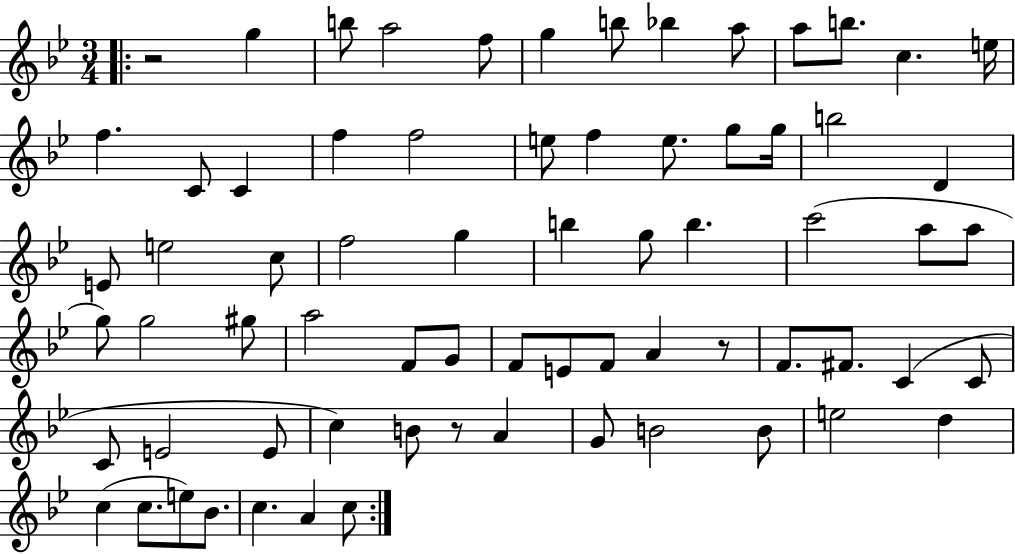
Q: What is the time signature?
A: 3/4